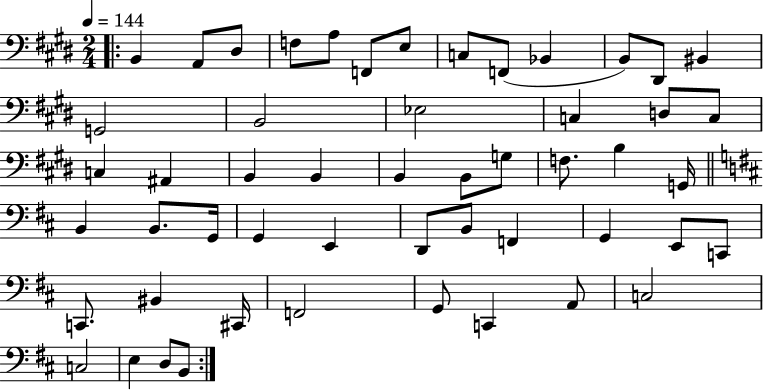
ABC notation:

X:1
T:
M:2/4
L:1/8
Q:1/4=144
K:E clef=bass
|: B,,2 A,, D, | =F, A, =F,, E, | =C, (=F,, _B,,2 | B,,) D,, ^B,,2 |
=G,,4 | B,,4 | _E,4 | =C,2 =D, =C, |
=C,2 ^A,,2 | B,,2 B,,2 | B,,2 B,, =G, | =F,3/2 B,2 =G,,/2 ||
K:D clef=bass
B,,2 B,,3/2 G,,/2 | G,,2 E,,2 | D,, B,, =F,,2 | G,,2 E,, =C,, |
=C,,3/2 ^B,,2 ^C,,/2 | =F,,4 | G,, =C,,2 A,, | =C,4 |
=C,4 | E,2 D, B,, :|